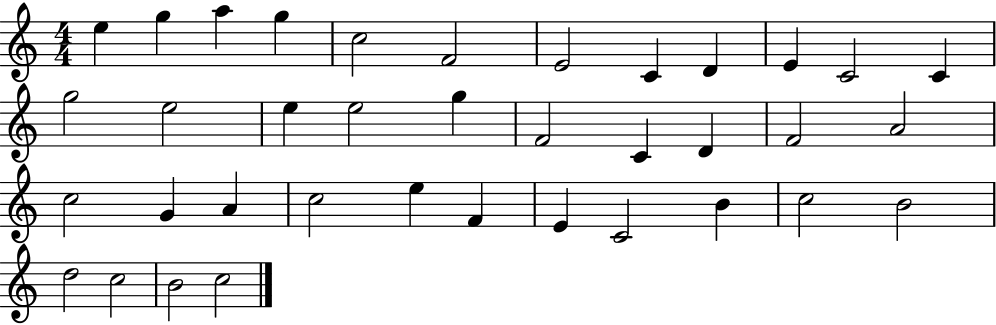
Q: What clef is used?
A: treble